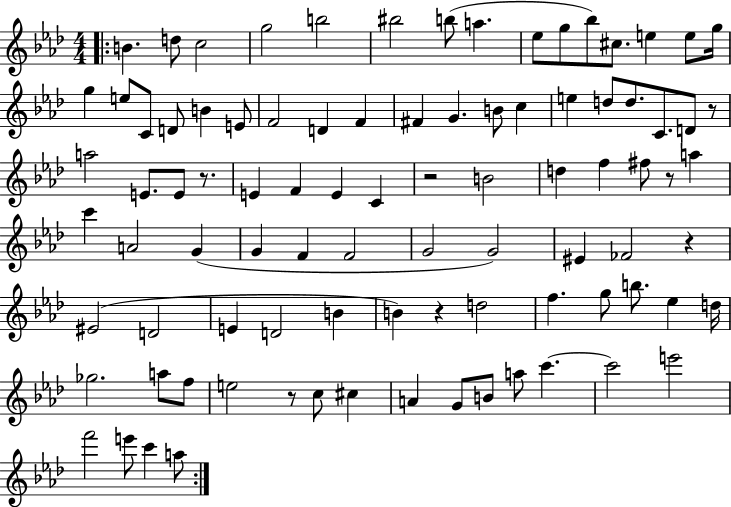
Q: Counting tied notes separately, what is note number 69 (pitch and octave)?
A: A5